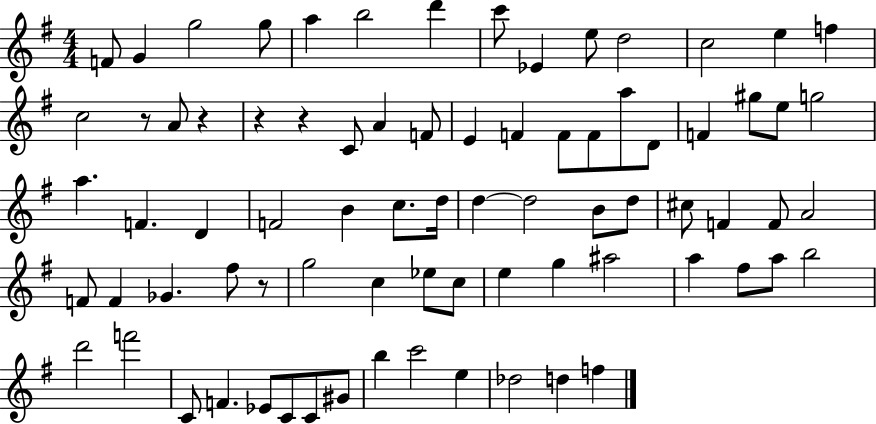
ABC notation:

X:1
T:
M:4/4
L:1/8
K:G
=F G2 g4 g | a2 b4 d'2 | c' _E2 =e d4 | c4 e2 =f2 |
c4 z A z2 | z2 z2 C A2 =F | E2 =F2 =F =F a D | =F2 ^g e =g4 |
a3 =F3 D2 | =F4 B2 c3/2 d/2 | d2- d4 B d | ^c =F2 =F A4 |
=F =F2 _G3 ^f z | g4 c2 _e c | e2 g2 ^a4 | a2 f a b4 |
d'4 =f'4 | C =F3 _E C C ^G | b2 c'4 e2 | _d4 =d2 =f2 |]